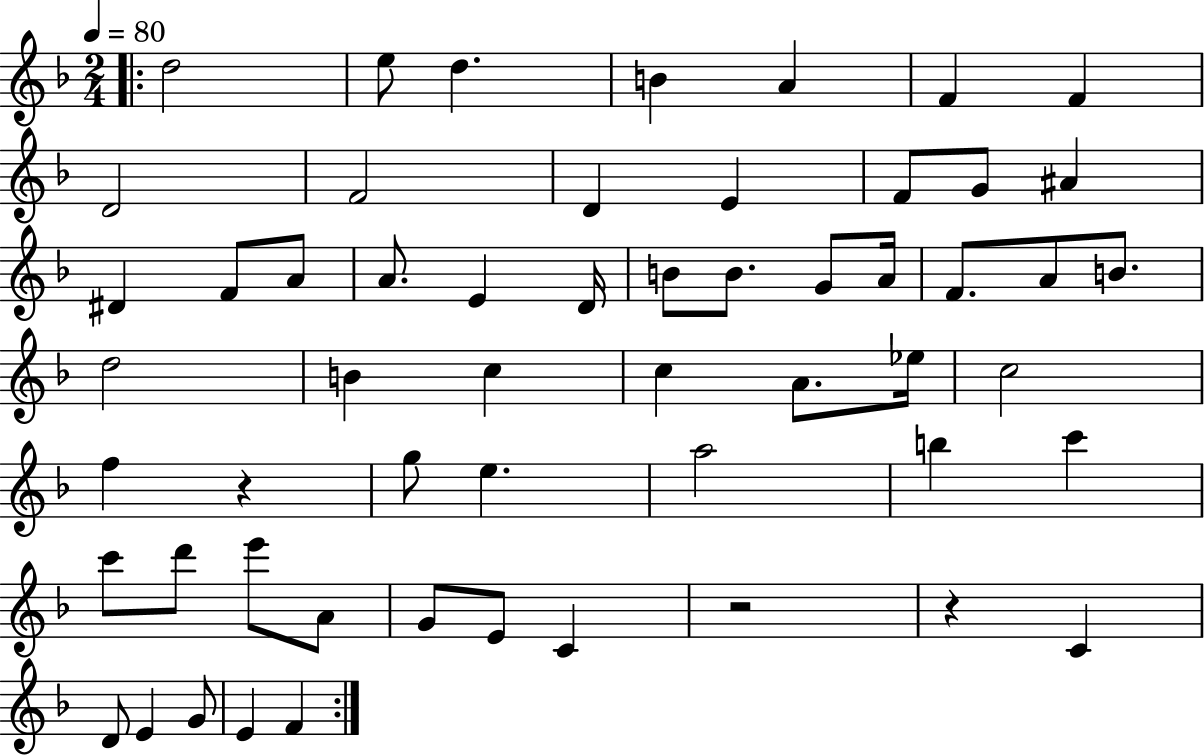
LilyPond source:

{
  \clef treble
  \numericTimeSignature
  \time 2/4
  \key f \major
  \tempo 4 = 80
  \repeat volta 2 { \bar ".|:" d''2 | e''8 d''4. | b'4 a'4 | f'4 f'4 | \break d'2 | f'2 | d'4 e'4 | f'8 g'8 ais'4 | \break dis'4 f'8 a'8 | a'8. e'4 d'16 | b'8 b'8. g'8 a'16 | f'8. a'8 b'8. | \break d''2 | b'4 c''4 | c''4 a'8. ees''16 | c''2 | \break f''4 r4 | g''8 e''4. | a''2 | b''4 c'''4 | \break c'''8 d'''8 e'''8 a'8 | g'8 e'8 c'4 | r2 | r4 c'4 | \break d'8 e'4 g'8 | e'4 f'4 | }
}